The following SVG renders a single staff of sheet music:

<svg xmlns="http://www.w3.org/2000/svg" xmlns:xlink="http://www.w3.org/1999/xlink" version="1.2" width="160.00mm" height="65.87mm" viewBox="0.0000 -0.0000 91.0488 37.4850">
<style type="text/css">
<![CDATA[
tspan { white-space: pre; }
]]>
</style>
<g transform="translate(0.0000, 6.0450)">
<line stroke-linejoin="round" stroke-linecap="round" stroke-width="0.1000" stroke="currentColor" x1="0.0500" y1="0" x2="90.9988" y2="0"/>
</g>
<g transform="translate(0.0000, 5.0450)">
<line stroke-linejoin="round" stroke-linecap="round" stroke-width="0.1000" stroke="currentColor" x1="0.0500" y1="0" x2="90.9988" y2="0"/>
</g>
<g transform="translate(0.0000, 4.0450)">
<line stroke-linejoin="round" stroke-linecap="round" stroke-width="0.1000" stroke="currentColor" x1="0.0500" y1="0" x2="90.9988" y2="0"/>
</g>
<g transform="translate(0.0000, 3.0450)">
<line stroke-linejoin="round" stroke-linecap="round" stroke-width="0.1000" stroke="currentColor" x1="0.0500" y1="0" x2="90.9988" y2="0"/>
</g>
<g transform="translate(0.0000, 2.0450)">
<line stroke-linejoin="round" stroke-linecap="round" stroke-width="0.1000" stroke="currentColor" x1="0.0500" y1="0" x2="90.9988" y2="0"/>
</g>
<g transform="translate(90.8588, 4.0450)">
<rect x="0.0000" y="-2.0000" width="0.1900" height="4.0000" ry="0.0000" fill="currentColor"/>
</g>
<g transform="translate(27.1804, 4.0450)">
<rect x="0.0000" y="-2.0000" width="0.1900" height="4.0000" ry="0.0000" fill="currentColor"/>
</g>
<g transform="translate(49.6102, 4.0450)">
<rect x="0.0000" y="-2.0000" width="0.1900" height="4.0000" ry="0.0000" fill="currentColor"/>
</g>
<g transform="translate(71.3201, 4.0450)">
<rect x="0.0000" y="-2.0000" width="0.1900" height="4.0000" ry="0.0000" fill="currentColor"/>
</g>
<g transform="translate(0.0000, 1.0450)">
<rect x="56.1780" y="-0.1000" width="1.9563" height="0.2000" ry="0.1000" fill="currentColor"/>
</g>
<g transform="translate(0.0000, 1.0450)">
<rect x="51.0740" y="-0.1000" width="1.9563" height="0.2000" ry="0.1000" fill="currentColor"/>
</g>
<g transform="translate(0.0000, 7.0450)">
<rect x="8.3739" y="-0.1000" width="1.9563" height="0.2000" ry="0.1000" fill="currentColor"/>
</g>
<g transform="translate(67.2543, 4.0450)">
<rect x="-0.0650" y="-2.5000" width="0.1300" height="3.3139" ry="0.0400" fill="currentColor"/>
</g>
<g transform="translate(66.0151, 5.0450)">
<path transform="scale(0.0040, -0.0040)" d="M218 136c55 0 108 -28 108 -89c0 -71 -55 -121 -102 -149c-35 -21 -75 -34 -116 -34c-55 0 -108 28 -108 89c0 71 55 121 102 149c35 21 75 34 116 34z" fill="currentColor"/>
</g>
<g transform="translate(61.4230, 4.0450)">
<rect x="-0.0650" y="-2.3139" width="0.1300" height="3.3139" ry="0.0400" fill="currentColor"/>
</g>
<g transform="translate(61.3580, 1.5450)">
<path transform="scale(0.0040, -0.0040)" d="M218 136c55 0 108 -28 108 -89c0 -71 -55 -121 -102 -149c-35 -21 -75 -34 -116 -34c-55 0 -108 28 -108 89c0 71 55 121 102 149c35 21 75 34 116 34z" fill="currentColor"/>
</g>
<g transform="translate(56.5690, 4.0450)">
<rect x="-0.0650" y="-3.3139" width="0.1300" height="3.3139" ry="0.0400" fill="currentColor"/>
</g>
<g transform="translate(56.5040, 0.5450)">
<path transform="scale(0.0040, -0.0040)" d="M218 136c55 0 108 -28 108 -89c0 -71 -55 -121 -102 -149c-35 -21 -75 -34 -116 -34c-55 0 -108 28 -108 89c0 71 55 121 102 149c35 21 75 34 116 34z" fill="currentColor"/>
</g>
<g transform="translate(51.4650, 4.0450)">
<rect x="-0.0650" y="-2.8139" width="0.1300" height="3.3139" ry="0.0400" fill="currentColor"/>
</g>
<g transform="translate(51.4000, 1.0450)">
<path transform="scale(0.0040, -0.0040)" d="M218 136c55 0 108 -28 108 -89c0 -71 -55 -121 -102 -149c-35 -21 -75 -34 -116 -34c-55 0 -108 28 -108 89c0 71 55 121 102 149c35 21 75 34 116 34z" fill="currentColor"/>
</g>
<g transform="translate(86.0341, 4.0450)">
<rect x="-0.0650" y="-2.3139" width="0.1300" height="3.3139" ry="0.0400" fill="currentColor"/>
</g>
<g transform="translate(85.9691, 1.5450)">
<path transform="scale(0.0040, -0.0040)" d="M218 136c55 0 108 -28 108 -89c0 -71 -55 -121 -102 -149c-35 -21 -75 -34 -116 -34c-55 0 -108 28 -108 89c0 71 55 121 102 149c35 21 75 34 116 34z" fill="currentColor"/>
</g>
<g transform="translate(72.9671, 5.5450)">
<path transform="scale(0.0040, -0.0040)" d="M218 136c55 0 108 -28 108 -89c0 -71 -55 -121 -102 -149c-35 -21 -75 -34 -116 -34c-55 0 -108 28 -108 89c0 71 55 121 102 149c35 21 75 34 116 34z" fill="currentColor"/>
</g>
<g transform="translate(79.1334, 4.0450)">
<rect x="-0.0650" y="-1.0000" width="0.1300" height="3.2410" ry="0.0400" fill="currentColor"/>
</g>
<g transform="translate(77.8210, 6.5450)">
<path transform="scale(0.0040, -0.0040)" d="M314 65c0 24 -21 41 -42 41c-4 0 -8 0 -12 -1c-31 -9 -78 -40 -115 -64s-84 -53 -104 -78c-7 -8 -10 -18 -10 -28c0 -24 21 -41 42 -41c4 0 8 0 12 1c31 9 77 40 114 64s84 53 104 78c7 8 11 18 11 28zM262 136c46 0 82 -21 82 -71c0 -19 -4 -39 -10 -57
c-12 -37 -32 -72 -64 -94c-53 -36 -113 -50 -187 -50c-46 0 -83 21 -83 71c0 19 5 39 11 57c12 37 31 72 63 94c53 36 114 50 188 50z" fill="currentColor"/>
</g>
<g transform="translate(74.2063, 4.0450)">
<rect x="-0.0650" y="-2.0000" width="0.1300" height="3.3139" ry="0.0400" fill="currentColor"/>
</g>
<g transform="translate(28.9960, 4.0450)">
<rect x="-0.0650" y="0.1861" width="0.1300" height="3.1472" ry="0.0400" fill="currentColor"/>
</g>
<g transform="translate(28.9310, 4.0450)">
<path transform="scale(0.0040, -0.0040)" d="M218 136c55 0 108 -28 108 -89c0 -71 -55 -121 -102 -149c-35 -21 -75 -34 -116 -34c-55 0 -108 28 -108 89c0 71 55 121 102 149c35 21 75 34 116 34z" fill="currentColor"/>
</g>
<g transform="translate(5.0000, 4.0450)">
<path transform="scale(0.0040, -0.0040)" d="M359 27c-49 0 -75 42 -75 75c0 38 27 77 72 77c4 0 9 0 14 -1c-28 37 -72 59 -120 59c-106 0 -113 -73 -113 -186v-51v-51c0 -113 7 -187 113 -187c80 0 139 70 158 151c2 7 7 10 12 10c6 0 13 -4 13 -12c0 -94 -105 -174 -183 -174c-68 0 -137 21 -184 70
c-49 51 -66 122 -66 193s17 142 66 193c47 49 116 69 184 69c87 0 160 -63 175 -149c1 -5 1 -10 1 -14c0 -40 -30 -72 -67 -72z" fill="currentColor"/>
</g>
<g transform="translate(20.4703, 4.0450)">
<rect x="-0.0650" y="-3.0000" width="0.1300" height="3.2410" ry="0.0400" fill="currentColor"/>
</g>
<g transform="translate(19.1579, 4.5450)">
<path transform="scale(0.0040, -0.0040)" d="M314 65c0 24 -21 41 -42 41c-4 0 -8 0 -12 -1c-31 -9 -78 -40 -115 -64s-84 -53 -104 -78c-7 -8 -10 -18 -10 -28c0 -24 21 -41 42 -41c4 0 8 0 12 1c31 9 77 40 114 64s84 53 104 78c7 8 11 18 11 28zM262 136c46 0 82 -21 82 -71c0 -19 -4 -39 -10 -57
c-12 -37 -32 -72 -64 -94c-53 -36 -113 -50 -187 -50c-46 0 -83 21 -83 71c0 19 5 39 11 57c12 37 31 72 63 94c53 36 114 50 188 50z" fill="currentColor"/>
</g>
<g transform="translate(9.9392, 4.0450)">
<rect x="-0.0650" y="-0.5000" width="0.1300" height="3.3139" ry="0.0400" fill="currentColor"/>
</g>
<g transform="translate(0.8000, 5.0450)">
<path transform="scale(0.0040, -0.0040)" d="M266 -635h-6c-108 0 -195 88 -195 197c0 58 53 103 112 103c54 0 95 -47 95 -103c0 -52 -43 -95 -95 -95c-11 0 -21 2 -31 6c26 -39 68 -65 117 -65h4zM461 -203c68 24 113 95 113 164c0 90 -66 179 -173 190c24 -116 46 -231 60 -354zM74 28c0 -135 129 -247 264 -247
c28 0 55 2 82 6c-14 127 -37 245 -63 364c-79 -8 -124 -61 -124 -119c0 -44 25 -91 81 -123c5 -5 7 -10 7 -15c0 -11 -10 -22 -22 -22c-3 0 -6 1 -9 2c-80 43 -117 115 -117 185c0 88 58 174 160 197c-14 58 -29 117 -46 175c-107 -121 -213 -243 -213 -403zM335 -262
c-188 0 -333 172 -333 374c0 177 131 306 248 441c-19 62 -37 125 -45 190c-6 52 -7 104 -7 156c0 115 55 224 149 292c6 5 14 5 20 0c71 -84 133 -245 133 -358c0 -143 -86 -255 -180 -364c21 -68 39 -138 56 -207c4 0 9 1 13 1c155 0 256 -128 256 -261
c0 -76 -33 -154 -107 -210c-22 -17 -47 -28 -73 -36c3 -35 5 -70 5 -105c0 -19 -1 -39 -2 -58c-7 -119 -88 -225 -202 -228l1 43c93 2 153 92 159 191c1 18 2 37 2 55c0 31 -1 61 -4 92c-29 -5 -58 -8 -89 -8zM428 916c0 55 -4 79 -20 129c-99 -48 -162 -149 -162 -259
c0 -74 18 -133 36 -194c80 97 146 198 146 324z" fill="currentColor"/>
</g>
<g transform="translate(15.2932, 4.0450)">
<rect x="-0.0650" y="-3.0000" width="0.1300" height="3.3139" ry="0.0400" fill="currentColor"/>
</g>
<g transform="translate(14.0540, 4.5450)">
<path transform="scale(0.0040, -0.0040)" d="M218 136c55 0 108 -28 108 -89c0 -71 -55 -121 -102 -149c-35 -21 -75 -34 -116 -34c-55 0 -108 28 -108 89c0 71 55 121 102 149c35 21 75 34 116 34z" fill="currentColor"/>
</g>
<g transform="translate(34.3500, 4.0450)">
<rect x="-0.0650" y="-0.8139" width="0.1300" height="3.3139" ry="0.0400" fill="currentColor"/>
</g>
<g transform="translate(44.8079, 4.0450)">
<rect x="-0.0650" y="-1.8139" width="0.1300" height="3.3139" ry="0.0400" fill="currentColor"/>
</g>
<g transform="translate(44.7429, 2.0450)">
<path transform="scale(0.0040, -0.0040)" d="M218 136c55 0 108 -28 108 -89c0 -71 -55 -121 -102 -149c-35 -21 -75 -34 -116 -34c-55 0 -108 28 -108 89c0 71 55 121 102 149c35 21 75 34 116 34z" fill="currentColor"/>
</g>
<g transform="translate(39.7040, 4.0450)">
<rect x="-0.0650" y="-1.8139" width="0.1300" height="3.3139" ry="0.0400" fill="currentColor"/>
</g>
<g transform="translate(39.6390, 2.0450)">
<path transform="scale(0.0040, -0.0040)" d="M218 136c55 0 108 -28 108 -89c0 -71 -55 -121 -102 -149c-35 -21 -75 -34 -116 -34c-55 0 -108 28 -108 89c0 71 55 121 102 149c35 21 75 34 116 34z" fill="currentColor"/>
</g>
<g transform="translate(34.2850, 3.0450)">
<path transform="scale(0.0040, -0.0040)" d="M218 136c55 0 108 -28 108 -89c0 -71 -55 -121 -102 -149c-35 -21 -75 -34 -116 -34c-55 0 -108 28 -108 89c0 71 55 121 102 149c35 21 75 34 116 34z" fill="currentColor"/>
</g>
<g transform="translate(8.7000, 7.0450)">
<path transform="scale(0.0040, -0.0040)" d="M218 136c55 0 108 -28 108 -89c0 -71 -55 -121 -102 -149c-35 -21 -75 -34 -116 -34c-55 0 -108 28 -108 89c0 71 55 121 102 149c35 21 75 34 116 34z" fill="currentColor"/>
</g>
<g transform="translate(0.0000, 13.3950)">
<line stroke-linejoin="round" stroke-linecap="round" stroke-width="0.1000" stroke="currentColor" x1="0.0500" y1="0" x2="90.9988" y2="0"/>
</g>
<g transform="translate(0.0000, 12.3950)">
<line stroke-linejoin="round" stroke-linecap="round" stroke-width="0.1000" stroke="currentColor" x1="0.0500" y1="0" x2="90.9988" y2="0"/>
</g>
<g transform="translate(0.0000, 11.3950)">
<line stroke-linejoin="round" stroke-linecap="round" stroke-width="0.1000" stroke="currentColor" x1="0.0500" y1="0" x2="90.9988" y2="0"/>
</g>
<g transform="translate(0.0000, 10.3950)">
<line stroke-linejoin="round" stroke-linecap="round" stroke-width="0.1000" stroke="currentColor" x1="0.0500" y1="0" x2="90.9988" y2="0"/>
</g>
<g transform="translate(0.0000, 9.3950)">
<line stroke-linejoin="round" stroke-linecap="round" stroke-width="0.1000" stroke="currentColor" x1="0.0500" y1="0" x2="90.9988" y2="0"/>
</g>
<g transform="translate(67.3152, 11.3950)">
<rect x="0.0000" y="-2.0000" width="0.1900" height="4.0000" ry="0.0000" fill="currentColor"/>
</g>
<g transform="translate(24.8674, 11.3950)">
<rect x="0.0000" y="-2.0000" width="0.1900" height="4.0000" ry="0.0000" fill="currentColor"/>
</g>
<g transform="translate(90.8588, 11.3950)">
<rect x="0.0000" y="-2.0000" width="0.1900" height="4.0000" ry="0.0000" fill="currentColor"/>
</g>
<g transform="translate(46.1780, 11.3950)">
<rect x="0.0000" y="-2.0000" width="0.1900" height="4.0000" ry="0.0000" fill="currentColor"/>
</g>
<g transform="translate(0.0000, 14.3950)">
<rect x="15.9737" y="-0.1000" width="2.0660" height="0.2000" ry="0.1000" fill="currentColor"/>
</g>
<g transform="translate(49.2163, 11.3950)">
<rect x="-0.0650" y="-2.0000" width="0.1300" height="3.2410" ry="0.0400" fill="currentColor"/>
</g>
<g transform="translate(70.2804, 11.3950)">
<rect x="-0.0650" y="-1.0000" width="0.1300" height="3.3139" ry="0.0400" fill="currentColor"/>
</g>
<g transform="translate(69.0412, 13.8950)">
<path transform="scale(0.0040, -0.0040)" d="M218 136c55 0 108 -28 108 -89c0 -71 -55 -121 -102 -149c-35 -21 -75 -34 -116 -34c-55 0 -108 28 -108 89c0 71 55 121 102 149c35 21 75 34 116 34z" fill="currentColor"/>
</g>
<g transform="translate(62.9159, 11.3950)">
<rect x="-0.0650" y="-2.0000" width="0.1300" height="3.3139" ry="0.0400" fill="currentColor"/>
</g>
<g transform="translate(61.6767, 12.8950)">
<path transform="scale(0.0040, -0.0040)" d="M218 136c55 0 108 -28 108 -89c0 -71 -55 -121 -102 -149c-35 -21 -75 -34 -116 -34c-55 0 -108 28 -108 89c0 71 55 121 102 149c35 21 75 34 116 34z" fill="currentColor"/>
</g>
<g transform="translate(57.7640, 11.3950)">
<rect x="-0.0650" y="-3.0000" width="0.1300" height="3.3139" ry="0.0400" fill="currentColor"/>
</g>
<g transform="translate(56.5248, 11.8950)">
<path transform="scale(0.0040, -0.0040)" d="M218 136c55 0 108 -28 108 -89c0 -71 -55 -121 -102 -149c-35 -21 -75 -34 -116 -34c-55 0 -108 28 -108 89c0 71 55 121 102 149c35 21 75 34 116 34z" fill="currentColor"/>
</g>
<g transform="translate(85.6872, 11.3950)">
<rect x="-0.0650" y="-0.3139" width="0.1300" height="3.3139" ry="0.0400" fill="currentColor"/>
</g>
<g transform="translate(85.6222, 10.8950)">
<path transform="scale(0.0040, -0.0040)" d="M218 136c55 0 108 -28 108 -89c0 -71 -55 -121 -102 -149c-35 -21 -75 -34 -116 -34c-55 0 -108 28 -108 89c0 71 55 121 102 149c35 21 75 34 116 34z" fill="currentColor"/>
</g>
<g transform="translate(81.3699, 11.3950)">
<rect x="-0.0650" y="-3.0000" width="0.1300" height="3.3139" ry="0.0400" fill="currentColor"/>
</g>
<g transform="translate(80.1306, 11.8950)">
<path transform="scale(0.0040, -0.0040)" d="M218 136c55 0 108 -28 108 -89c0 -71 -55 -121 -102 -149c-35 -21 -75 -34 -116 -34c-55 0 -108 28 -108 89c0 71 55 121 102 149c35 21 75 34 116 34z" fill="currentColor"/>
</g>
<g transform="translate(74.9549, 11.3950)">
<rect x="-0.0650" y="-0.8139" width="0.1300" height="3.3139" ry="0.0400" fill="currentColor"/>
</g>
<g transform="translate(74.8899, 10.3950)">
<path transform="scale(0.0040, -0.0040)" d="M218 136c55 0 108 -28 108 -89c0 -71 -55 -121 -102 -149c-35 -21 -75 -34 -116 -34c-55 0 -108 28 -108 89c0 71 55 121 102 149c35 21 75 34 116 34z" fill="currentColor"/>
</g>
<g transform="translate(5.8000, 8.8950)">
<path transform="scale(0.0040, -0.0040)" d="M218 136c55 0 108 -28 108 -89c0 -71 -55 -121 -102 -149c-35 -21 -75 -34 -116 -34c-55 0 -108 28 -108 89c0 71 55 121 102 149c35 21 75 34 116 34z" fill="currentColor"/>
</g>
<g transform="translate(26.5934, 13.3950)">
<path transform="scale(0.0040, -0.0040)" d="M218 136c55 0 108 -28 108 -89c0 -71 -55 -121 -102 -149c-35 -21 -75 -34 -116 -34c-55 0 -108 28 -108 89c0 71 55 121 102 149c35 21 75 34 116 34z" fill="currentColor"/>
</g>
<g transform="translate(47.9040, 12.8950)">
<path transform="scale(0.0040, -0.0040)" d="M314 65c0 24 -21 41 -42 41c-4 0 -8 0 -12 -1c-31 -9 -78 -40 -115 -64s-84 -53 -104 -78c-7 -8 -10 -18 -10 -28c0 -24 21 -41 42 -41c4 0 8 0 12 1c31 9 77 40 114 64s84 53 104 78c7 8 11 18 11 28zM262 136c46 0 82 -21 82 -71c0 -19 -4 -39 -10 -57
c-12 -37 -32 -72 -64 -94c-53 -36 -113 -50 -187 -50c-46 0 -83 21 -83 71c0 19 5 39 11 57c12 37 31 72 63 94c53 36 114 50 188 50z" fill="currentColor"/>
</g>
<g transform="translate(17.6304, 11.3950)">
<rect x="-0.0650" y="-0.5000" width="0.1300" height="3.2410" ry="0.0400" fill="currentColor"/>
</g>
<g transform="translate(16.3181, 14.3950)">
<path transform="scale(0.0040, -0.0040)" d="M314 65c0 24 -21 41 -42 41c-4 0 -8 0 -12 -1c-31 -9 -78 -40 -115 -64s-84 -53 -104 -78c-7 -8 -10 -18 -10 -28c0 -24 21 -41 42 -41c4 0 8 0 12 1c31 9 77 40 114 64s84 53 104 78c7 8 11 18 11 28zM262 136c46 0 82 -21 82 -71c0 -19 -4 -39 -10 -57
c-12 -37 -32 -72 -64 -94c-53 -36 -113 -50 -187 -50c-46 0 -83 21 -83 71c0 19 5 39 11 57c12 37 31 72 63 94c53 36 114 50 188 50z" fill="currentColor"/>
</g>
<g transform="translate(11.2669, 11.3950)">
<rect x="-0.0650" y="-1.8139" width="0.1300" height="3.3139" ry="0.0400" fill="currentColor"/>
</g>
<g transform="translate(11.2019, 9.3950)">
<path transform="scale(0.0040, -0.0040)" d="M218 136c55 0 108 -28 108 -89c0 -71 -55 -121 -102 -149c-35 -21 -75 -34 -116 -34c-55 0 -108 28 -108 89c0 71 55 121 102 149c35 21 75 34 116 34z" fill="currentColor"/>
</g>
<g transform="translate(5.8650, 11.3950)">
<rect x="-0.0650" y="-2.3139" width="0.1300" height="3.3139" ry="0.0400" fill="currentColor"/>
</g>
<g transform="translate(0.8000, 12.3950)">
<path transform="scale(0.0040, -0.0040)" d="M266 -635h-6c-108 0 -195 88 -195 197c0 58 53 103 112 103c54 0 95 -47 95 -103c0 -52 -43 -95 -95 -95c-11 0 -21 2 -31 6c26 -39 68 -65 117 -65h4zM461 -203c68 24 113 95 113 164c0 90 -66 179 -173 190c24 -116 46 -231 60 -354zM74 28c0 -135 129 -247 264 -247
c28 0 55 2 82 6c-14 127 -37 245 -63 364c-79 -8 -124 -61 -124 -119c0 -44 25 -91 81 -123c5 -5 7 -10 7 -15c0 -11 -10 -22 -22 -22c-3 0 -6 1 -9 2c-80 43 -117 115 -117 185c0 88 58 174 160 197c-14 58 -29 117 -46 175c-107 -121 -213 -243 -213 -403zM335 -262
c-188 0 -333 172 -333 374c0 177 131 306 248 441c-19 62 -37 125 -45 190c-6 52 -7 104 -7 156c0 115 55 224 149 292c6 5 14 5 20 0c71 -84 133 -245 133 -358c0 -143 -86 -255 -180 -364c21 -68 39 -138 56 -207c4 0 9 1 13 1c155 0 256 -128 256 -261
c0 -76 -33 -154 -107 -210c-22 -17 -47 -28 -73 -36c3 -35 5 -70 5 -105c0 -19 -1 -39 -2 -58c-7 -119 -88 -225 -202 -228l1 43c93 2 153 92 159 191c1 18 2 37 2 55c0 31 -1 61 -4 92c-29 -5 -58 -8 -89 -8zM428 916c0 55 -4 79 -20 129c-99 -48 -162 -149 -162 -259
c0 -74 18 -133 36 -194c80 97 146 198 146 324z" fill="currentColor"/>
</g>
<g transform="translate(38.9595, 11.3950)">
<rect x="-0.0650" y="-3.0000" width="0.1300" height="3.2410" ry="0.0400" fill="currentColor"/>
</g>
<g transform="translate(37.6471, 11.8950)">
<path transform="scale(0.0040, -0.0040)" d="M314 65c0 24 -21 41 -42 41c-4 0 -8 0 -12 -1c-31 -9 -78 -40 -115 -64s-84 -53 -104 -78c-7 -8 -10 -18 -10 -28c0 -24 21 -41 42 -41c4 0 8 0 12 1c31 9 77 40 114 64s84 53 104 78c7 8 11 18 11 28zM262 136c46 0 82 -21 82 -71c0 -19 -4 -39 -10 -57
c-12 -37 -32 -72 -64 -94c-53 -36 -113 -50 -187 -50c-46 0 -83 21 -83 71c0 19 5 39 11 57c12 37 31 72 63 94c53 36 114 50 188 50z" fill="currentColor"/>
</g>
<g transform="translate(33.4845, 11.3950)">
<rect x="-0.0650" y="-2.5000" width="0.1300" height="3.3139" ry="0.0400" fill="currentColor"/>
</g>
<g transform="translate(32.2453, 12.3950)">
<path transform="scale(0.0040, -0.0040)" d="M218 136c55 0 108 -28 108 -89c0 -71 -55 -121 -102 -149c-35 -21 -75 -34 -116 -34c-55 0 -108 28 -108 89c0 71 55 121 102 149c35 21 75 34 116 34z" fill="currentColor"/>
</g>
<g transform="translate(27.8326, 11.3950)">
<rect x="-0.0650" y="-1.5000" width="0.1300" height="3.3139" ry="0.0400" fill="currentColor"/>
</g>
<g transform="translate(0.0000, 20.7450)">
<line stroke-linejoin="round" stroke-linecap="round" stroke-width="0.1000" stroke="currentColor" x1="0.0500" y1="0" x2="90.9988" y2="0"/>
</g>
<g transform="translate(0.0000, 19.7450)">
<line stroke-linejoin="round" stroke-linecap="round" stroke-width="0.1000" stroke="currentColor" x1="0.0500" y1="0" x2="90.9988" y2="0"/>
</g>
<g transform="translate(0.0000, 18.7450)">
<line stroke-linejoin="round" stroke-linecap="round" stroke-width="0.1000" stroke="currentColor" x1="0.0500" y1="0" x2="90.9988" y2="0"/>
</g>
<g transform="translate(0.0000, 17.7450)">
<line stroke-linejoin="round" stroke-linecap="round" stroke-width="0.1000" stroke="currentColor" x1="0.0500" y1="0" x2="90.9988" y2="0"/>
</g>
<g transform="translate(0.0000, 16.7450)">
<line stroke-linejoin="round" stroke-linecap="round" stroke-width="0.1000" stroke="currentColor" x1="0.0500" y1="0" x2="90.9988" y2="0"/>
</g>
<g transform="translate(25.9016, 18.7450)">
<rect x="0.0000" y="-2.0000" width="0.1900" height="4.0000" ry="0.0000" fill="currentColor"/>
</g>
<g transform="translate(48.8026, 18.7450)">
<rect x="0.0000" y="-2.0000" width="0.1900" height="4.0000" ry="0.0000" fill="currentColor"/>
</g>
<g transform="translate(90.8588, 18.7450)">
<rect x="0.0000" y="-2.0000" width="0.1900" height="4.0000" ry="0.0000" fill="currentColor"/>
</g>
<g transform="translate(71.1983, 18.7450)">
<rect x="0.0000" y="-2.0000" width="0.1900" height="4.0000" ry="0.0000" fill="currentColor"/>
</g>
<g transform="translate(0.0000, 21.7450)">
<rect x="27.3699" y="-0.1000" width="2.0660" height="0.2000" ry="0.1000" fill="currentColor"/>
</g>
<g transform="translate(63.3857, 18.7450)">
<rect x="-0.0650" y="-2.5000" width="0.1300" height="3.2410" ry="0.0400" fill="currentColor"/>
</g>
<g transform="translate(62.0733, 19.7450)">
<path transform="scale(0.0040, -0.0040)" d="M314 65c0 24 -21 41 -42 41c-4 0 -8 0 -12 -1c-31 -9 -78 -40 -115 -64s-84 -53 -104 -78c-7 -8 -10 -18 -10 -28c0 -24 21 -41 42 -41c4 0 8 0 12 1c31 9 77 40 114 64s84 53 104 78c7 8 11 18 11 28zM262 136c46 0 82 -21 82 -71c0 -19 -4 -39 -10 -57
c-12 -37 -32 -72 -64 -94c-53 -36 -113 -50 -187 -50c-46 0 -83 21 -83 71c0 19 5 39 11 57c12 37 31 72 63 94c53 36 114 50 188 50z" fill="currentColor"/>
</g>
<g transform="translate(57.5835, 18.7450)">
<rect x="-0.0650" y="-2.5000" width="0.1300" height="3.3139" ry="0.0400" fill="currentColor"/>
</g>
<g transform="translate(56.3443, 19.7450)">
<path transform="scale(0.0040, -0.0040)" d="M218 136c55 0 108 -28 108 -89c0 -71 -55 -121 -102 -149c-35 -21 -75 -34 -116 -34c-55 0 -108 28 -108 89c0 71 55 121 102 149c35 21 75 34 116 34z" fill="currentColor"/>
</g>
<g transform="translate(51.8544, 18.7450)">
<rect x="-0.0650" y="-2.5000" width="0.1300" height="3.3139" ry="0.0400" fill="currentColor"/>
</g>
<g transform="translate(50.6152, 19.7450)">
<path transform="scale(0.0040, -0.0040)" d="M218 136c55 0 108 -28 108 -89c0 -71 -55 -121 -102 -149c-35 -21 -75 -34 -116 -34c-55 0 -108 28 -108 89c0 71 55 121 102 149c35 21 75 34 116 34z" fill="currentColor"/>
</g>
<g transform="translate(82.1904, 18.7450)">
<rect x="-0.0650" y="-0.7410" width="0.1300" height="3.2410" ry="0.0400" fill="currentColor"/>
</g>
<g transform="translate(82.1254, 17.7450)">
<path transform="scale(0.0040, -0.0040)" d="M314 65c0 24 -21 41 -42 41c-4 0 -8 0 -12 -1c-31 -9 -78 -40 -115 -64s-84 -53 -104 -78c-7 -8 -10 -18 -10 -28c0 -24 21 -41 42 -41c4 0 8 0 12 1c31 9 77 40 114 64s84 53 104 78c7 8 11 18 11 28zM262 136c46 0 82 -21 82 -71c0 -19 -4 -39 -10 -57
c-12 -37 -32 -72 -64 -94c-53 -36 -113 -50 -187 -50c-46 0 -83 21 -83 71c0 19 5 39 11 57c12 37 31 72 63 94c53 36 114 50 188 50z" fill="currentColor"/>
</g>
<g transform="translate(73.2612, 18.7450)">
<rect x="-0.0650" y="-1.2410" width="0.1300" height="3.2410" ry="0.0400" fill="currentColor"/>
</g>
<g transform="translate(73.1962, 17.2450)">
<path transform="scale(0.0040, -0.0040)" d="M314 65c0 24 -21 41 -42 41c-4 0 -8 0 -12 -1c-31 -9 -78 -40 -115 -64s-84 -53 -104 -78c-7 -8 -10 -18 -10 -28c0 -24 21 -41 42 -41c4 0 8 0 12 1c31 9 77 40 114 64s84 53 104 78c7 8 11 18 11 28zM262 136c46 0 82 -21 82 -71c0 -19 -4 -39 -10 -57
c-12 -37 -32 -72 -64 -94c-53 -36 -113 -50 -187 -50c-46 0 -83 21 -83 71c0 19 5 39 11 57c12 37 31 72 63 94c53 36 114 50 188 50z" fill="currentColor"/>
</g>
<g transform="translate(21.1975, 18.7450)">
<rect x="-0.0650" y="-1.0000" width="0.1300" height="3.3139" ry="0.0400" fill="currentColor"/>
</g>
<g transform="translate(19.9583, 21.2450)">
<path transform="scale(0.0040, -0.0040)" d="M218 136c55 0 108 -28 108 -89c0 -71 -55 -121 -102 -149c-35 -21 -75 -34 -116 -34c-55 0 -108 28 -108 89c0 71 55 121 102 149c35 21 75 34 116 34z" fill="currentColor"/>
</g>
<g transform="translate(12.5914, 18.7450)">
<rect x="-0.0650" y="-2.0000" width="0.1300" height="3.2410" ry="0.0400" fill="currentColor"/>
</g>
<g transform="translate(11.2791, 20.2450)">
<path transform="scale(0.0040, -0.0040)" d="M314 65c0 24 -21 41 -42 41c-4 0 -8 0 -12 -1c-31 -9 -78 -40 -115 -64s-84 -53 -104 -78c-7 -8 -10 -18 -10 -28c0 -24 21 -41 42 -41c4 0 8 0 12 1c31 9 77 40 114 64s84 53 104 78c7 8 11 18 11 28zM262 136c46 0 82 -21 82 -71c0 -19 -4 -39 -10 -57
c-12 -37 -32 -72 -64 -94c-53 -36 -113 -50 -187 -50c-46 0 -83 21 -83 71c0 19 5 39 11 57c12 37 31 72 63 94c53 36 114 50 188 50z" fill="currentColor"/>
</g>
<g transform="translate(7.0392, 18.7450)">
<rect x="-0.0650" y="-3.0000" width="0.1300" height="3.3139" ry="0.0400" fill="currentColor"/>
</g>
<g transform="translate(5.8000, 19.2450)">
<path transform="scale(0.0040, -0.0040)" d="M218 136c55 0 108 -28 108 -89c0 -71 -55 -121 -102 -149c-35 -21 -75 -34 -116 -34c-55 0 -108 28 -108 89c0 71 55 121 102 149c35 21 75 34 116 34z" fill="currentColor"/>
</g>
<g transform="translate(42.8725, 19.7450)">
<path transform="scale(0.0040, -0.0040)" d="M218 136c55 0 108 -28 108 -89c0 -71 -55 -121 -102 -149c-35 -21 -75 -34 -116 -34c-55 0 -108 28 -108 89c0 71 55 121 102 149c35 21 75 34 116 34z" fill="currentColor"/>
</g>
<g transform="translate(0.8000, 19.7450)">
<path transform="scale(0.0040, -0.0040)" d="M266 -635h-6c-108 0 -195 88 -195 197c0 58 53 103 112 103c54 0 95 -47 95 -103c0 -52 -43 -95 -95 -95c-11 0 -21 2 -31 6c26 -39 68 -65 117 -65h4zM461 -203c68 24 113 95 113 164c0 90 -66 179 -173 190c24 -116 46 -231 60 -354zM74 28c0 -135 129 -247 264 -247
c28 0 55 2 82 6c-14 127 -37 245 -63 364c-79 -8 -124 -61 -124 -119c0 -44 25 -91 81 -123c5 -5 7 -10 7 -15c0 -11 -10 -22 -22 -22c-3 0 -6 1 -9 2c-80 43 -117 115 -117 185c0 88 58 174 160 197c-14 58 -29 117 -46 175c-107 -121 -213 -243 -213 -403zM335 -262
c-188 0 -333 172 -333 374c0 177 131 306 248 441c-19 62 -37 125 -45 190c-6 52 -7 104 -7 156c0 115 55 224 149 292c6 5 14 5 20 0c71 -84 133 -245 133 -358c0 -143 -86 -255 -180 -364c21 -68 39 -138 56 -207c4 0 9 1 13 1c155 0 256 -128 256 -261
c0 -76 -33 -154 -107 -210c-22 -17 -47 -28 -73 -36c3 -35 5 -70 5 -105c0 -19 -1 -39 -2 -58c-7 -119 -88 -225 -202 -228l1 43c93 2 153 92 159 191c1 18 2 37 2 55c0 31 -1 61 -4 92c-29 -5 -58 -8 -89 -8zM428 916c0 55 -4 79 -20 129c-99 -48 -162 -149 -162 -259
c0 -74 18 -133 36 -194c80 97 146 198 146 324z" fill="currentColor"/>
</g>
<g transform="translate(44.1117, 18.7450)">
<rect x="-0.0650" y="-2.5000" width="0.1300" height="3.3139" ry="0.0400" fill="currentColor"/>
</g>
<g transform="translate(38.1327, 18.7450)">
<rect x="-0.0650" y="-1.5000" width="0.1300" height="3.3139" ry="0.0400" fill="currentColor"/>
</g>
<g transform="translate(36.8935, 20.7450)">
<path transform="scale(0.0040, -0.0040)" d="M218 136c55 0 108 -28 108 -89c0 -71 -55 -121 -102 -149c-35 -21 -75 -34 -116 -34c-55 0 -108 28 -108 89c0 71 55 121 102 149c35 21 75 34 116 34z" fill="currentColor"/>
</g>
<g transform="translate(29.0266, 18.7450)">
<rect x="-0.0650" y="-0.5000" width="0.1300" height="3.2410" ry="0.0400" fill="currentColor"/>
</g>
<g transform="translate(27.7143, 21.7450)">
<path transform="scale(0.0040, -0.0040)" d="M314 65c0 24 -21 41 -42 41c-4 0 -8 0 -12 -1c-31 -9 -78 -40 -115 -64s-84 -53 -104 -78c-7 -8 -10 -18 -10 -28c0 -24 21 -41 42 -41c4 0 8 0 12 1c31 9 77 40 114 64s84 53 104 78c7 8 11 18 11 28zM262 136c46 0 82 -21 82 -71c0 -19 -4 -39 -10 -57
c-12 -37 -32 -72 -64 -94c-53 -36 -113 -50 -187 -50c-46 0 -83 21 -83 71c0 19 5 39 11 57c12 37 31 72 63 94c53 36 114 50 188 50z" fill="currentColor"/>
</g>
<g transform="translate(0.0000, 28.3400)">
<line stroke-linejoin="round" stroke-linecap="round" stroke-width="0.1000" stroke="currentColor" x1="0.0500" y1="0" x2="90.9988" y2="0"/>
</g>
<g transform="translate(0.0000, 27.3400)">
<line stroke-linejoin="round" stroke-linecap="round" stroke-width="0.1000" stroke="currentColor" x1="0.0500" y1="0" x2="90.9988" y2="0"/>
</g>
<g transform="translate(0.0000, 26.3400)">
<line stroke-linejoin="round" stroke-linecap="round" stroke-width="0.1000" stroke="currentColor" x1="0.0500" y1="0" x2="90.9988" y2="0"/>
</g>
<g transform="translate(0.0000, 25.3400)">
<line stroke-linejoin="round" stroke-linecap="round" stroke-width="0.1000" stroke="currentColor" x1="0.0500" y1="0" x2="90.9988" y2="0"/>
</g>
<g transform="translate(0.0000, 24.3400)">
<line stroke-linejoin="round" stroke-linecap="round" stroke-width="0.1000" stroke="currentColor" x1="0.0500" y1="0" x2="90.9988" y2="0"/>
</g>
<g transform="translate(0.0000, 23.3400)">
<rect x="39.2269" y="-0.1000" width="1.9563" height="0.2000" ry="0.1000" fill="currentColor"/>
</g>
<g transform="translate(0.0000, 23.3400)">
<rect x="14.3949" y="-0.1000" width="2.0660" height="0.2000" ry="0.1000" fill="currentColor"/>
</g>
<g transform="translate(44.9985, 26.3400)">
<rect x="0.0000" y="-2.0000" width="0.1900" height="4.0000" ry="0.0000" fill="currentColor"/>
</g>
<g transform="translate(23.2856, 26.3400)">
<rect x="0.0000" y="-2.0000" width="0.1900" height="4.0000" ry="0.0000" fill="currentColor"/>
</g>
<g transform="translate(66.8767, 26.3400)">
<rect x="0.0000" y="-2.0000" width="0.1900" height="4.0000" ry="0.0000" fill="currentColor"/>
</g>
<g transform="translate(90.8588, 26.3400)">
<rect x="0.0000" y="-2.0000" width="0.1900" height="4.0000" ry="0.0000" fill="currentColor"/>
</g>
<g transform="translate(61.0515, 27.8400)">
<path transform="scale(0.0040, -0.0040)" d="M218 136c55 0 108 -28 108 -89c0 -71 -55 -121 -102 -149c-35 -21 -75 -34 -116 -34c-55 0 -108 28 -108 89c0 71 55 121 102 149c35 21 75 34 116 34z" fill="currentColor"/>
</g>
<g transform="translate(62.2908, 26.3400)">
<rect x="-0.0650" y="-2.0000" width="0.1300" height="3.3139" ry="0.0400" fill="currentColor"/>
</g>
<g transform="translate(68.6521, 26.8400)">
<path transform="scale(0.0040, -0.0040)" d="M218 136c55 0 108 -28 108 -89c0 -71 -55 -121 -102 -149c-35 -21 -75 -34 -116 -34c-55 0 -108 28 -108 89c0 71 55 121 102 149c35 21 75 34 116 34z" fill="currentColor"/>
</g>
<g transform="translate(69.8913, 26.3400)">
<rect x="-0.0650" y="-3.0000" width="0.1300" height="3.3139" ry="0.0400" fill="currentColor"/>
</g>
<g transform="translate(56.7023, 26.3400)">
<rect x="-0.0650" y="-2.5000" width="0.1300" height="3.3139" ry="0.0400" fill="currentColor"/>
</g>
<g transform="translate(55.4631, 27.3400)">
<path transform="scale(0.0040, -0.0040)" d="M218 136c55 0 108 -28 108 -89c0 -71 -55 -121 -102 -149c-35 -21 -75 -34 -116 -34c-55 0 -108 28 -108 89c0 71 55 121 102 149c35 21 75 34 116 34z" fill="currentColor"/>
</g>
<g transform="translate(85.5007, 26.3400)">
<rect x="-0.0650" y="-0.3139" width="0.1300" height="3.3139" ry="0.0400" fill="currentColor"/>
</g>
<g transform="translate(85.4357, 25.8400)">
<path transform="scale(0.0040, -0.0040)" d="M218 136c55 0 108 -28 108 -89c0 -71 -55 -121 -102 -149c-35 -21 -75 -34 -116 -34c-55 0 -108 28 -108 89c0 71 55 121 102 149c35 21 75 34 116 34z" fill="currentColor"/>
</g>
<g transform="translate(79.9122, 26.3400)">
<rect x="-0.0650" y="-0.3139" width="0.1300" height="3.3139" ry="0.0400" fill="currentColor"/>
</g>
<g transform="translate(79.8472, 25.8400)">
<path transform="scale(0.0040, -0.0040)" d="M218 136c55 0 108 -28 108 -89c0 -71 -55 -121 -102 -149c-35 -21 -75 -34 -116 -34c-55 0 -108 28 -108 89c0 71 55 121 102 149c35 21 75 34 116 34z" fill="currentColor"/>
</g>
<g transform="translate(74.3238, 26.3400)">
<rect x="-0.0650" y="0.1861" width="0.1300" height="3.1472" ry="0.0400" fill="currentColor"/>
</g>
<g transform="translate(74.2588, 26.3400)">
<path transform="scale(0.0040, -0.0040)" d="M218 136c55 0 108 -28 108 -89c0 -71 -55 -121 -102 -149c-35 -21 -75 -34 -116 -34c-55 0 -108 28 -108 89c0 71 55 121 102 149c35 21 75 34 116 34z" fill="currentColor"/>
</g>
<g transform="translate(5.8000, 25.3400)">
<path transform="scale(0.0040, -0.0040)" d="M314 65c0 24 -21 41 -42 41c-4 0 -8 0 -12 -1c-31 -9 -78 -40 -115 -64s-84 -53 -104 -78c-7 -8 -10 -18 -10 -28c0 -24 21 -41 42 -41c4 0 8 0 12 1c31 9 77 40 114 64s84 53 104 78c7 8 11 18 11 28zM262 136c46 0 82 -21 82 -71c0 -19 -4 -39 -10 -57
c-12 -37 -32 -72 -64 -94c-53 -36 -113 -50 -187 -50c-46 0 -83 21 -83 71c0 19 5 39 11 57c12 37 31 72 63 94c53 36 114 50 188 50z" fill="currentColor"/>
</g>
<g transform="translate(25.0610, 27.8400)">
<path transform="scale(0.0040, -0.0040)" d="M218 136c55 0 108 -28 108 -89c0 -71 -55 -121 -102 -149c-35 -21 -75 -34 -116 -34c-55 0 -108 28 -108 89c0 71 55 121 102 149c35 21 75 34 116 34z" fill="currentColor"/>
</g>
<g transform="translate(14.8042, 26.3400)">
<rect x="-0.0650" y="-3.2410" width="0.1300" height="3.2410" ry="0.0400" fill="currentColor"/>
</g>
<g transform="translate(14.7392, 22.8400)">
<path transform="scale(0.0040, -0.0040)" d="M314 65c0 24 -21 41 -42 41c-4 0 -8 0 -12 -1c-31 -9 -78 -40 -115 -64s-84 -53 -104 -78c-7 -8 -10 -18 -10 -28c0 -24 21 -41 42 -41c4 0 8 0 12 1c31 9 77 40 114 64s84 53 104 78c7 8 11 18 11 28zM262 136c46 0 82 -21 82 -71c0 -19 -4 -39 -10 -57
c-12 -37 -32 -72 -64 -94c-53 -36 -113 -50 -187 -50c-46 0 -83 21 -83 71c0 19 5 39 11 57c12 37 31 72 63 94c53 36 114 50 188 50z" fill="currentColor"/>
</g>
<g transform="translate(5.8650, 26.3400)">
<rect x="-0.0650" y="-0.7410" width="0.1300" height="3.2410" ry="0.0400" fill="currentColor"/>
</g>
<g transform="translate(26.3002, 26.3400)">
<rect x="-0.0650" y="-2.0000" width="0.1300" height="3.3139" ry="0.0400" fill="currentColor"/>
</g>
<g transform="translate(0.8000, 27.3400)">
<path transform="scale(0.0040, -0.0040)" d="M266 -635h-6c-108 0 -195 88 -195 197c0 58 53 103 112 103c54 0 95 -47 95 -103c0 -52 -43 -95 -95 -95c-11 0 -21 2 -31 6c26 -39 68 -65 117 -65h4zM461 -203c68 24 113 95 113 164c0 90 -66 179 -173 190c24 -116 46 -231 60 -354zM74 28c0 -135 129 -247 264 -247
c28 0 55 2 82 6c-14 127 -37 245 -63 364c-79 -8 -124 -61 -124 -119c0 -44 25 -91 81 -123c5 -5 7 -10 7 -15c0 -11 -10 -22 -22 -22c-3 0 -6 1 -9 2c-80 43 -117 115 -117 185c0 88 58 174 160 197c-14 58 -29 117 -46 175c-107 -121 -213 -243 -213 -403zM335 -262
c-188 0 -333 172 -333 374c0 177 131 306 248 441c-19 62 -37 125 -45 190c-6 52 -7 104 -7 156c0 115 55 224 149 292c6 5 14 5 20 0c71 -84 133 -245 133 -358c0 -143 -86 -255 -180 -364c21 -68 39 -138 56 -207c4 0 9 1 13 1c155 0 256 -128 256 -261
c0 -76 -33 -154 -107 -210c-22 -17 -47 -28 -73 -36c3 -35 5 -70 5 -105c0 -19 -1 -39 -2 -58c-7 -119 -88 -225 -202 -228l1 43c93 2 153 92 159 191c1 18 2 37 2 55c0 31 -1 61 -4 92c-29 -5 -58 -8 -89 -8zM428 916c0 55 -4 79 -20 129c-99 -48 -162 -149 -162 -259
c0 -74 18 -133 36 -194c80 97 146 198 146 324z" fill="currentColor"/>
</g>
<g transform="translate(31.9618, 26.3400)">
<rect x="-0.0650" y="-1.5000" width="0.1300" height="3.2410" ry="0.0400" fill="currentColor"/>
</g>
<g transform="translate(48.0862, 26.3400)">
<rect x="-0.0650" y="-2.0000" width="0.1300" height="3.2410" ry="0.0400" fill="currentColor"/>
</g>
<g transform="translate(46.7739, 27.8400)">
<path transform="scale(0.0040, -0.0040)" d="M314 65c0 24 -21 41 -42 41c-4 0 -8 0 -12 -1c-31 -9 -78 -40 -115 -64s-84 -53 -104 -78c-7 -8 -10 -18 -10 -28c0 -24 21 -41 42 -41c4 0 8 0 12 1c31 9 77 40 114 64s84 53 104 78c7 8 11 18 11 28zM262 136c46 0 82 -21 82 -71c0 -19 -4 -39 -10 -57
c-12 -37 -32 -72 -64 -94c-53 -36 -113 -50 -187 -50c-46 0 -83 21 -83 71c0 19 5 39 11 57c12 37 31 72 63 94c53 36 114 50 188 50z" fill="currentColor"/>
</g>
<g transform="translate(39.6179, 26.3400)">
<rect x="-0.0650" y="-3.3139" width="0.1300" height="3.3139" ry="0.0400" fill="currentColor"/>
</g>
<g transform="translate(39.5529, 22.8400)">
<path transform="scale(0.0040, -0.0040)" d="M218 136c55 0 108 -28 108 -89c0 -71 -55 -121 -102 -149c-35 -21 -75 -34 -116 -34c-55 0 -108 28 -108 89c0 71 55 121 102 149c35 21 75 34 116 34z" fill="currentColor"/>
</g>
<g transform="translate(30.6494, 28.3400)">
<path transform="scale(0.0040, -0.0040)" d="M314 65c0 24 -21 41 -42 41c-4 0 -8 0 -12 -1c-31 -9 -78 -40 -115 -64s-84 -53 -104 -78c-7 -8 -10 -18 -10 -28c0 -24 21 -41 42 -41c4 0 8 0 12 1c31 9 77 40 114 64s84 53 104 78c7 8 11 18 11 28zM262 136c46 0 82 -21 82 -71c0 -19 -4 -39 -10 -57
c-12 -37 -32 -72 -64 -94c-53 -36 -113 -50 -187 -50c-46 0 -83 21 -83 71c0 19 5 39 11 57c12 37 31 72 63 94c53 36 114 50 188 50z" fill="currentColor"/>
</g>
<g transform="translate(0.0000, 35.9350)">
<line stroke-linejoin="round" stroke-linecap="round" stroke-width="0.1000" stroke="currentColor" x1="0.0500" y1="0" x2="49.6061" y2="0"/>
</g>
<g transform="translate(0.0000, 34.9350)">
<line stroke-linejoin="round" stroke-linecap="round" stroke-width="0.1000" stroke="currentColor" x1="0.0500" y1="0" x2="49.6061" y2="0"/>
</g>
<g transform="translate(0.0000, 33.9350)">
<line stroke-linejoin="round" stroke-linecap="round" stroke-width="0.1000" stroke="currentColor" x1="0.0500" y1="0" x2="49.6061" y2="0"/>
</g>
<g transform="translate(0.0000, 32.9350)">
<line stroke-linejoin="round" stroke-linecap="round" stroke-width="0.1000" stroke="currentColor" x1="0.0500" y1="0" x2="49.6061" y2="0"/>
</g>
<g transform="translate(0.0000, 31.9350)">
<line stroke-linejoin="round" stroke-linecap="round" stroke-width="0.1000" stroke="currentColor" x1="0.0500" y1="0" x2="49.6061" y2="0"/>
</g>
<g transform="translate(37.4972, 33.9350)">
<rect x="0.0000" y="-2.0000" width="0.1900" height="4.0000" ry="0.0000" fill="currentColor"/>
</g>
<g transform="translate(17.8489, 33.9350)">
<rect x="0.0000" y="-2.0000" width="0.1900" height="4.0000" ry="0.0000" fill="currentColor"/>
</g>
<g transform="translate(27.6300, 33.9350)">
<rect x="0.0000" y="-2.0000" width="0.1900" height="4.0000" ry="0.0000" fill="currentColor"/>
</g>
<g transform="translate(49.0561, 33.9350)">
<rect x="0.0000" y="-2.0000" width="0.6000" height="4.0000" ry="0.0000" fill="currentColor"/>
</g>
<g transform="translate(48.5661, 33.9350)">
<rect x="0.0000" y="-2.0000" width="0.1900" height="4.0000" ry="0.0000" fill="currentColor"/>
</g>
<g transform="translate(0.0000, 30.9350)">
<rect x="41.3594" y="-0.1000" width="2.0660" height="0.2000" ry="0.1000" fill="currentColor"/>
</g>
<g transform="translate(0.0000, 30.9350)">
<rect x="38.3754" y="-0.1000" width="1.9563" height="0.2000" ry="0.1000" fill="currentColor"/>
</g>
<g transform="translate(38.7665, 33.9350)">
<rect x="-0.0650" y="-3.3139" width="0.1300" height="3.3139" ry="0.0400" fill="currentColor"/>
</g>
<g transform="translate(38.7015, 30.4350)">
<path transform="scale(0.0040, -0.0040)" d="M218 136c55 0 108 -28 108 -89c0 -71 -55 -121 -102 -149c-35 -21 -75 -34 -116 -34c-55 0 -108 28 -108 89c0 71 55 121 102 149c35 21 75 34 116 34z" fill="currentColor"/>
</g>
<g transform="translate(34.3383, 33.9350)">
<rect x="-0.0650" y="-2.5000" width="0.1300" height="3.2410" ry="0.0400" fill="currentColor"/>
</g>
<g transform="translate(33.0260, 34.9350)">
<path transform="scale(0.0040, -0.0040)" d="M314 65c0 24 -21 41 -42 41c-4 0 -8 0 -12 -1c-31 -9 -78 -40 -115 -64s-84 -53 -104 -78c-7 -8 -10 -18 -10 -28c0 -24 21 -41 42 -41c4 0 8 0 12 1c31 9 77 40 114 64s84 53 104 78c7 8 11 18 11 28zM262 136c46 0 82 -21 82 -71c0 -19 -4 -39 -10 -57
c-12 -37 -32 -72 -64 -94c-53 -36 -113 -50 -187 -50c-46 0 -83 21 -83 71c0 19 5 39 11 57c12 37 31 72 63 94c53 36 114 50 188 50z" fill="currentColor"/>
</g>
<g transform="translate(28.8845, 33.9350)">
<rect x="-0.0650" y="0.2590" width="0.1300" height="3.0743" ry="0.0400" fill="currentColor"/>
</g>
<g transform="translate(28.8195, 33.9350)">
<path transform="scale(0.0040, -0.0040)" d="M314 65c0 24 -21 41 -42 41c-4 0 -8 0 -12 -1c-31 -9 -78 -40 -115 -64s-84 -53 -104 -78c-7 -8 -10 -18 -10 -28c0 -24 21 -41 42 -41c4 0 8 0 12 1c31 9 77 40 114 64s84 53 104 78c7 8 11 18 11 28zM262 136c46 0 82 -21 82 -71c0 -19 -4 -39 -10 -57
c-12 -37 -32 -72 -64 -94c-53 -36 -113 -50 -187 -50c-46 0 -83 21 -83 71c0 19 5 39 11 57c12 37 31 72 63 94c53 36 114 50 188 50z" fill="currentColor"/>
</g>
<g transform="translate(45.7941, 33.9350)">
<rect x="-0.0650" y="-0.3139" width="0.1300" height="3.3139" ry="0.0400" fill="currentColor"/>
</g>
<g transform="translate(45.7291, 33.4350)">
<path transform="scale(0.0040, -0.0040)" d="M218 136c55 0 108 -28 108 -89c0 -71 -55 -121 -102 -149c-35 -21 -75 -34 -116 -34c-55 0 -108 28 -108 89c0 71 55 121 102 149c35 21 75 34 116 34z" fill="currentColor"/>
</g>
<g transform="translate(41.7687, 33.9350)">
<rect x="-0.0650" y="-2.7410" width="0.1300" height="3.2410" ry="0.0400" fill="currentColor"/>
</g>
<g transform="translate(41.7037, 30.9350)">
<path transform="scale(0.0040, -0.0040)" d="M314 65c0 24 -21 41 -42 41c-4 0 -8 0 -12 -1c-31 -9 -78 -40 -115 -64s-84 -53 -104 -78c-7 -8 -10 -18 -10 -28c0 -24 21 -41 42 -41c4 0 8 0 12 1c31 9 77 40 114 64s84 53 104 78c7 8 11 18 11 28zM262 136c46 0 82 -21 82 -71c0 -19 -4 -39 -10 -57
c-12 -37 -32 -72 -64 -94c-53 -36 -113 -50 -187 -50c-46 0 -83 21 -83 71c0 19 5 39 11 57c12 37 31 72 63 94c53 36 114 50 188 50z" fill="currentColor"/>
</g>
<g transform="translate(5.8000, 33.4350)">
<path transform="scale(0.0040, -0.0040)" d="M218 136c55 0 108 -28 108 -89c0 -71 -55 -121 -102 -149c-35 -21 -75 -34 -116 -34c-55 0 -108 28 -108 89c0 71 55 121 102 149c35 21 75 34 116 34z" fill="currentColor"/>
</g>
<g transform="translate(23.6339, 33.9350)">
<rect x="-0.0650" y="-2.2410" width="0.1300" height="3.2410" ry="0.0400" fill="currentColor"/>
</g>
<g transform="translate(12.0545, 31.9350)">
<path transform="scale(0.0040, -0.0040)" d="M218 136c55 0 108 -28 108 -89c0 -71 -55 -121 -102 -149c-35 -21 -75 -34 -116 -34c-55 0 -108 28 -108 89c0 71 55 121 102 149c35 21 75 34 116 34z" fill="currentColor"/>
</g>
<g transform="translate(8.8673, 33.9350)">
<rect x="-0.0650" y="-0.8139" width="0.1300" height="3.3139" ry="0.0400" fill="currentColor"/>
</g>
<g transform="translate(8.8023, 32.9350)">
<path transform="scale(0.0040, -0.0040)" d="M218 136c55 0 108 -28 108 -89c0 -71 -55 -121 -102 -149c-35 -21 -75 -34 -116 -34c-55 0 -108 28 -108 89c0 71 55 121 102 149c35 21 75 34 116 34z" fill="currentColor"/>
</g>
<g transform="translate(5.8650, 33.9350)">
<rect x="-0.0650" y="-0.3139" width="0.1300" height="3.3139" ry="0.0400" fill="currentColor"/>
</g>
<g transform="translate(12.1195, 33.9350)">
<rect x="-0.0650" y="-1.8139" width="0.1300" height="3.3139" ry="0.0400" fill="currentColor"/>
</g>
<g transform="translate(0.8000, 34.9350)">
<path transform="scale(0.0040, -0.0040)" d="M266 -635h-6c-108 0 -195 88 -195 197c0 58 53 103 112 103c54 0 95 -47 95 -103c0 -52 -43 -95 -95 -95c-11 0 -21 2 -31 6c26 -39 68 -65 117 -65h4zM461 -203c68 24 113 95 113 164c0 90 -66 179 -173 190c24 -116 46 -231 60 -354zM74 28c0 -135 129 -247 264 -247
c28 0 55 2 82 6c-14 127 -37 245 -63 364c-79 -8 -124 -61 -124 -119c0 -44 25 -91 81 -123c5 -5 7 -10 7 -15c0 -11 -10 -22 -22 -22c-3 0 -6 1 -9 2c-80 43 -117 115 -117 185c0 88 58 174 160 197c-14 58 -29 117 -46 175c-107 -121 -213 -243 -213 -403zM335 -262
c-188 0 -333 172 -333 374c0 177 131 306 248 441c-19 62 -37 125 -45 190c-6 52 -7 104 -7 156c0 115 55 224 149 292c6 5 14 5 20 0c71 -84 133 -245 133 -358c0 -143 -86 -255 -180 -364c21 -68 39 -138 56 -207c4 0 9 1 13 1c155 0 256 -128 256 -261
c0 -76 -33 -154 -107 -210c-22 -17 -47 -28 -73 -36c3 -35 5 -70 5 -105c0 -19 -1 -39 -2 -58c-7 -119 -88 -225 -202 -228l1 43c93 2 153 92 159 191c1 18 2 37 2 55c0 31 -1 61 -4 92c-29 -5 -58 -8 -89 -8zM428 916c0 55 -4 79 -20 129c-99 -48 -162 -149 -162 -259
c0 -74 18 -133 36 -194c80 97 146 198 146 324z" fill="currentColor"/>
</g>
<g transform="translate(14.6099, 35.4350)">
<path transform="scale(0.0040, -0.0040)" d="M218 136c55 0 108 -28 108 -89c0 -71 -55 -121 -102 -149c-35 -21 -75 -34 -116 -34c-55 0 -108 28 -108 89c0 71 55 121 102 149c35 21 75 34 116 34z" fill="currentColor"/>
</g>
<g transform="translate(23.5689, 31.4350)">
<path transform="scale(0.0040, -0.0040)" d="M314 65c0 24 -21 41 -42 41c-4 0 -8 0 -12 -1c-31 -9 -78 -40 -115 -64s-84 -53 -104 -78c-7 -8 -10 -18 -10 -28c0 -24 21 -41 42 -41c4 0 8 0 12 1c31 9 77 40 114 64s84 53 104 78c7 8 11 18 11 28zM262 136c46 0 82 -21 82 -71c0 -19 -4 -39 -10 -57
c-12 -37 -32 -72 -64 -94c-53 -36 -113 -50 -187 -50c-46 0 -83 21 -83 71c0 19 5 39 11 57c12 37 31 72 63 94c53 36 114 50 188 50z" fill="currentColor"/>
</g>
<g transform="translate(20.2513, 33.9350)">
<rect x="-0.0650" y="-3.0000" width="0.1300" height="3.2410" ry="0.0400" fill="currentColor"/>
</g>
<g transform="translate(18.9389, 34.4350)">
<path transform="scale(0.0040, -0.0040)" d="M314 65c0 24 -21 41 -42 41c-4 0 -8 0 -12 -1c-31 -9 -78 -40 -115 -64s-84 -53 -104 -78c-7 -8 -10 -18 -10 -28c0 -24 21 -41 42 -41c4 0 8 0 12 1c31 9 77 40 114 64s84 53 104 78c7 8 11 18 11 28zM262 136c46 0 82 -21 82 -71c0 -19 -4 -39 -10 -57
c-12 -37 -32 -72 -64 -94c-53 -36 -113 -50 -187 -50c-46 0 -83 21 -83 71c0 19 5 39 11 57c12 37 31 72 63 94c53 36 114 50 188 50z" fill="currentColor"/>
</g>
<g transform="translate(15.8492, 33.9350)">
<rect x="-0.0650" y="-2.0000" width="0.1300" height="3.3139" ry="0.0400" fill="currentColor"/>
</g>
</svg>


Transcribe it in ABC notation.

X:1
T:
M:C
L:1/8
K:C
C2 A2 A4 | B2 d2 f2 f2 | a2 b2 g2 G2 | F2 D4 g2 |
g2 f2 C4 | E2 G2 A4 | F4 A2 F2 | D2 d2 A2 c2 |
A2 F4 D2 | C4 E2 G2 | G2 G2 G4 | e4 d4 |
d4 b4 | F2 E4 b2 | F4 G2 F2 | A2 B2 c2 c2 |
c2 d2 f2 F2 | A4 g4 | B4 G4 | b2 a4 c2 |]